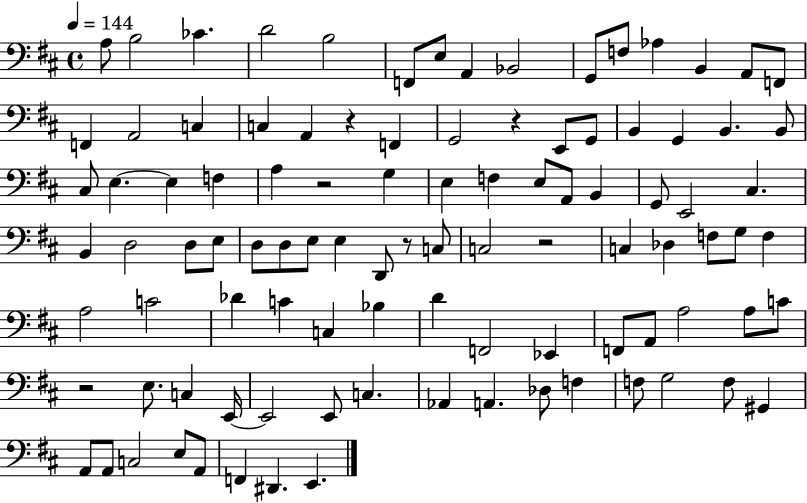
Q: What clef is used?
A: bass